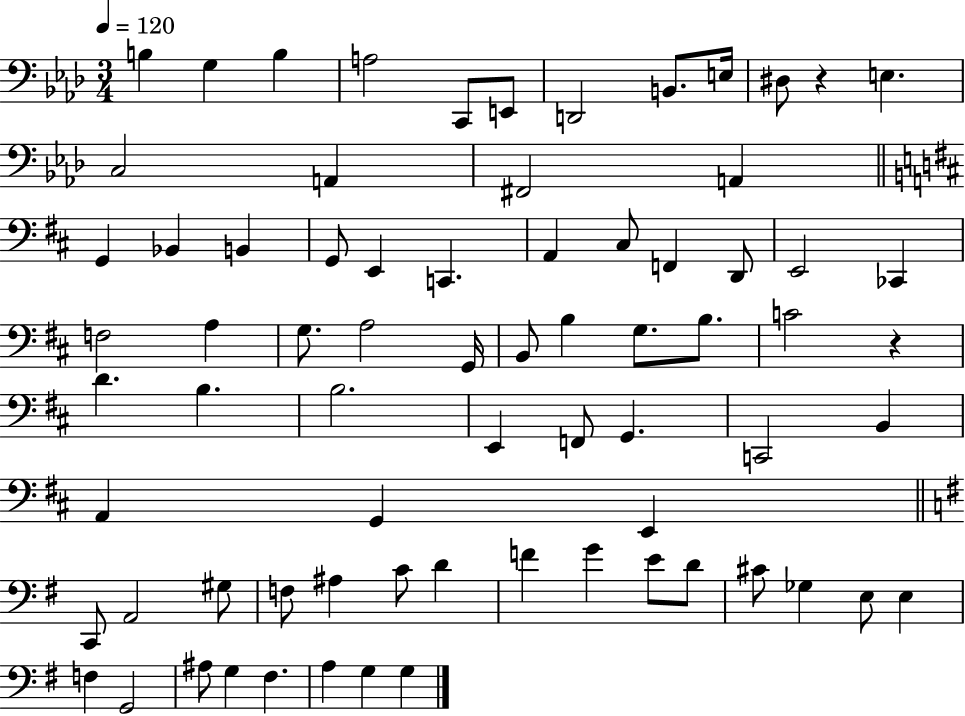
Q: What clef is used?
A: bass